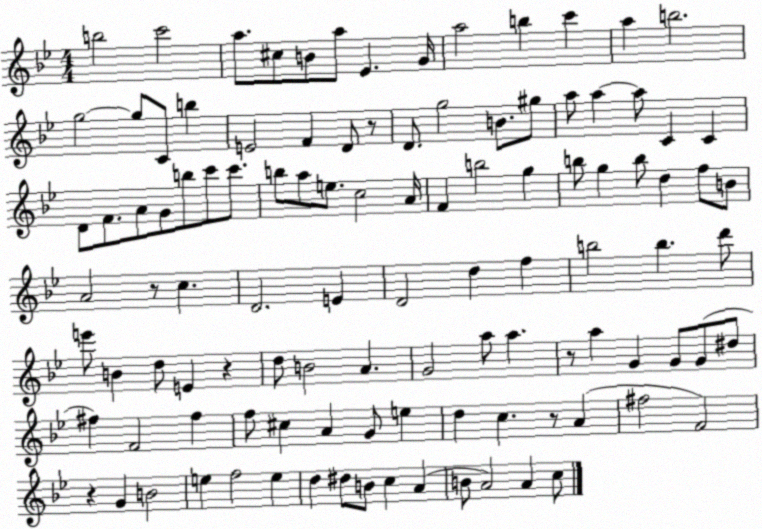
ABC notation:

X:1
T:
M:4/4
L:1/8
K:Bb
=b4 c'4 | a3/2 ^c =B a E3 G/2 | a4 =b2 c'2 | a2 =b6 |
g4- g C =b2 | =E4 F2 D z | D3/2 g4 =B3/2 ^g | a a2- a C2 C2 |
D F3/2 A G =b c' c'3/2 | =b a =e3/2 c4 A/2 | F2 =b4 g2 | =b g2 =b d2 f =B |
A4 z c3 | D6 =E2 | D4 d2 f2 | =b4 =b3 d' |
=e' =B2 d =E2 z2 | d =B4 A3 | G4 a a3 | z a2 G2 G (G ^d |
^f2) =F4 ^f2 | f ^c2 A2 G =e2 | d2 c3 z (A2 | ^f4 =F4) |
z2 G2 =B4 | =e2 f4 =e2 | d2 ^d =B c2 (A2 | =B A4) A2 c |]